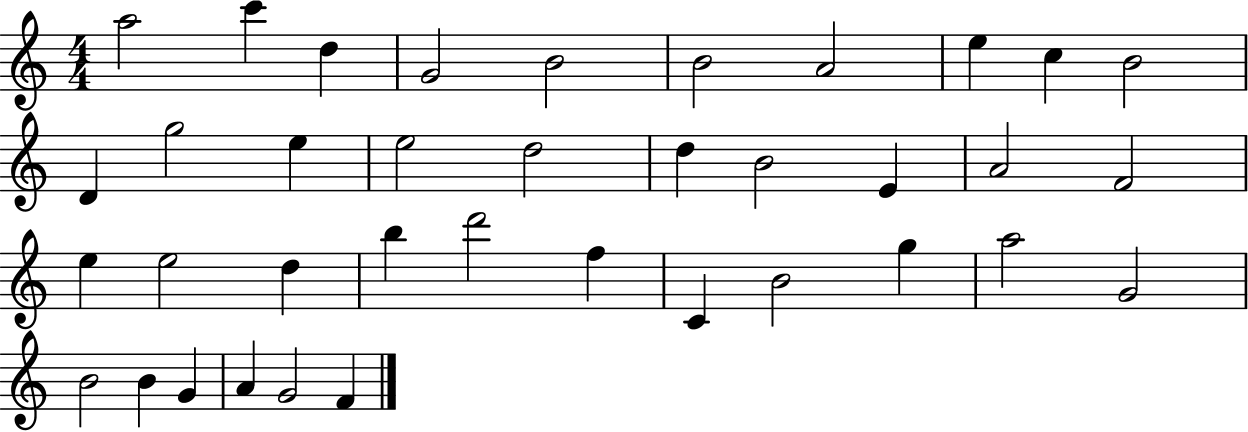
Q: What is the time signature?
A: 4/4